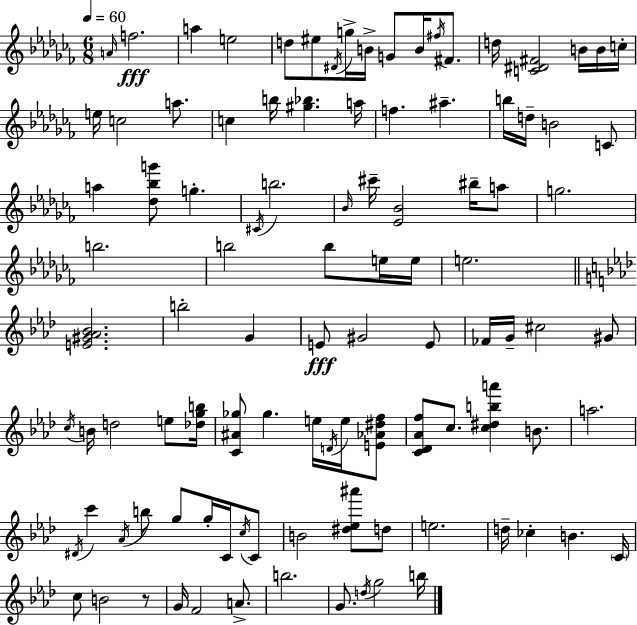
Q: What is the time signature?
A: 6/8